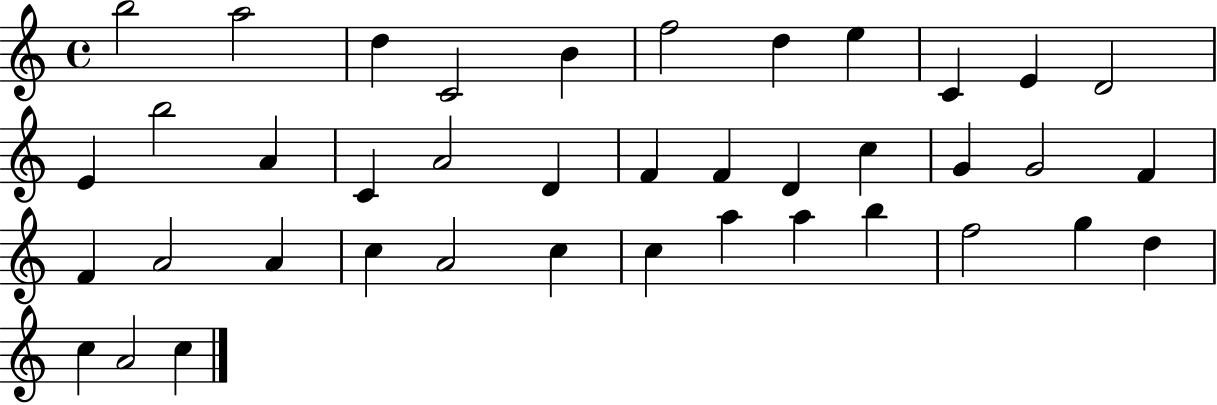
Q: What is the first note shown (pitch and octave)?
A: B5